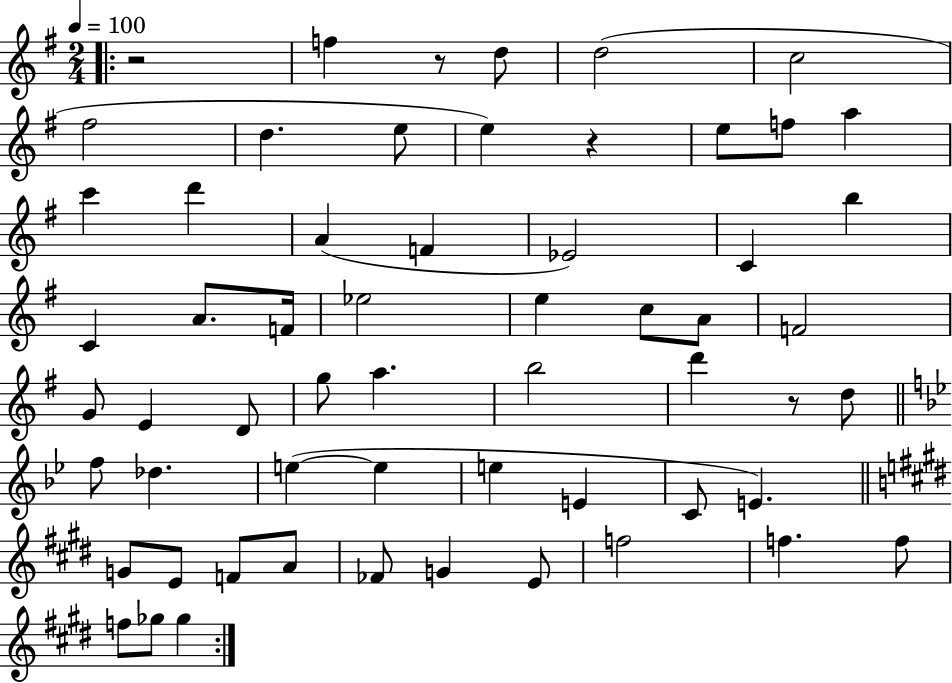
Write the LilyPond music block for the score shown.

{
  \clef treble
  \numericTimeSignature
  \time 2/4
  \key g \major
  \tempo 4 = 100
  \repeat volta 2 { \bar ".|:" r2 | f''4 r8 d''8 | d''2( | c''2 | \break fis''2 | d''4. e''8 | e''4) r4 | e''8 f''8 a''4 | \break c'''4 d'''4 | a'4( f'4 | ees'2) | c'4 b''4 | \break c'4 a'8. f'16 | ees''2 | e''4 c''8 a'8 | f'2 | \break g'8 e'4 d'8 | g''8 a''4. | b''2 | d'''4 r8 d''8 | \break \bar "||" \break \key g \minor f''8 des''4. | e''4~( e''4 | e''4 e'4 | c'8 e'4.) | \break \bar "||" \break \key e \major g'8 e'8 f'8 a'8 | fes'8 g'4 e'8 | f''2 | f''4. f''8 | \break f''8 ges''8 ges''4 | }
}